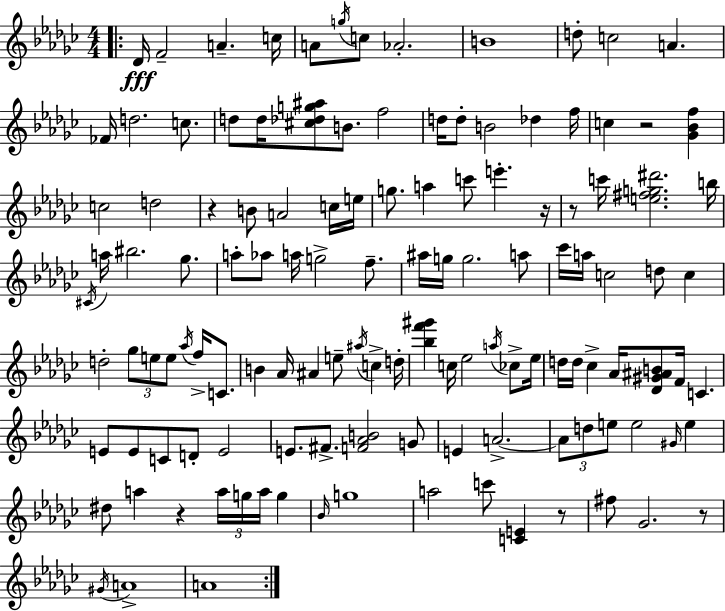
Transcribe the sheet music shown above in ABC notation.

X:1
T:
M:4/4
L:1/8
K:Ebm
|: !fff!D/2 !tenuto!F4 !tenuto!=A3 =c/2 | =A {/=g/2} =c ._A6 | =B8 | .=d =c4 =A3 |
_F/2 =d6 =c3/2 | =d =d/2 [^c_d=g^a] =B3/2 f4 | =d/2 .=d =B4 _d2 f/2 | =c2 z4 [GBf]2 |
=c4 =d4 | z2 =B =A4 =c/2 =e/2 | =g3/2 =a2 =c' .=e'3 z/2 | z =c'/2 [=e^f=g^d']6 =b/2 |
{/^C/2} =a/2 ^b6 g3/2 | .=a _a =a/2 !accent!=g4 !tenuto!f3/2 | ^a/2 =g/2 =g6 =a | c'/2 =a/2 =c4 =d =c2 |
.=d4 (3g =e =e {/a/2} !accent!f/2 =C3/2 | =B2 A/2 ^A2 !tenuto!=e {/^a/2} !accent!=c2 .=d/2 | [bf'^g']2 =c/2 e4 {/=a/2} !accent!_c e/2 | =d/2 =d/2 !accent!c2 A/2 [_D^G^A=B] F/2 =C3 |
=E =E =C .=D =E4 | =E3/2 !accent!^F3/2 [=FA=B]4 =G | =E2 !accent!=A6- | (3=A =d =e =e4 {^G/2} =e2 |
^d =a2 z2 (3=a/2 =g/2 =a/2 =g2 | {B/2} =g8 | =a4 =c' [=C=E]2 z | ^f G6 z |
{/^G/2} !accent!=A8 | =A8 :|